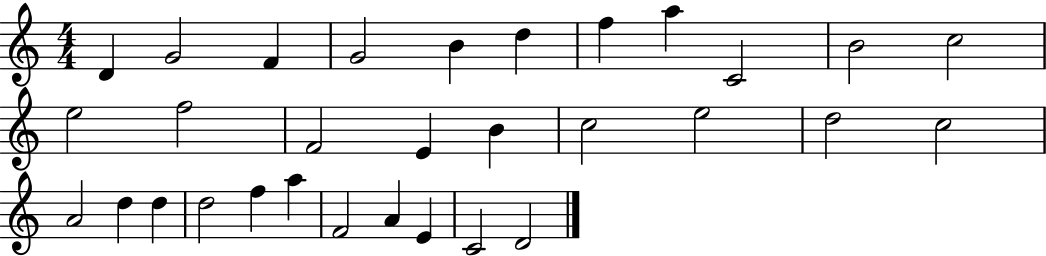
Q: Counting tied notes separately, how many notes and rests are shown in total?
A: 31